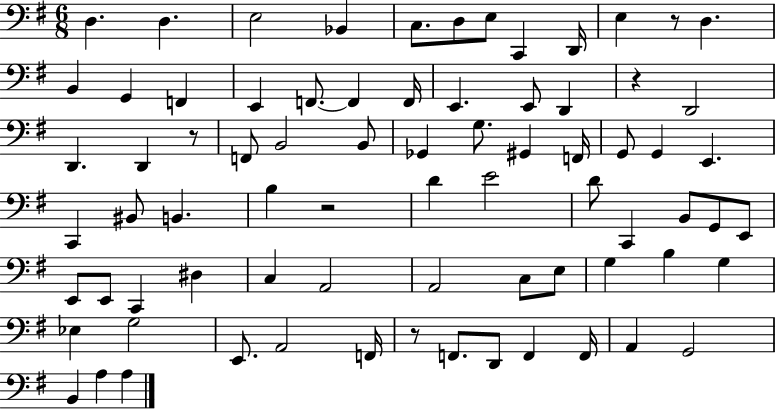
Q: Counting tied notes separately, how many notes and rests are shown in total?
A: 76